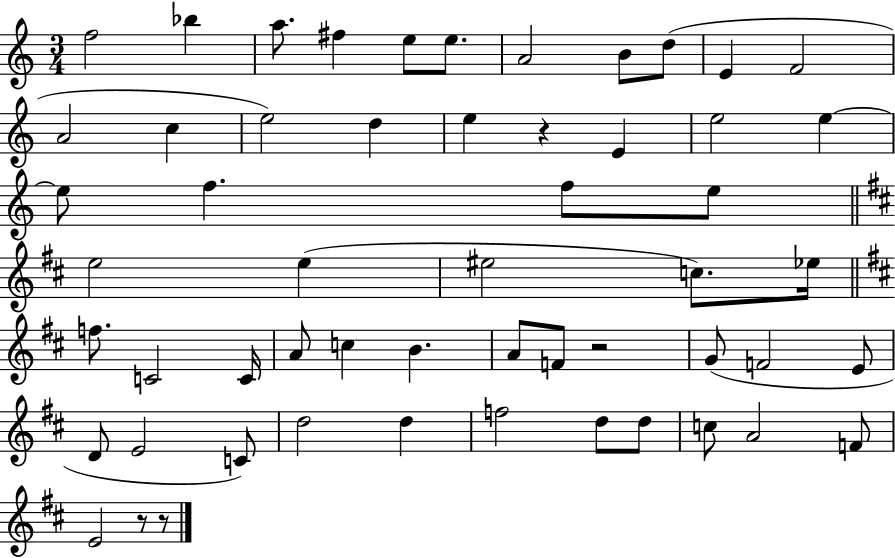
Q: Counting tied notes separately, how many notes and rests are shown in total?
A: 55